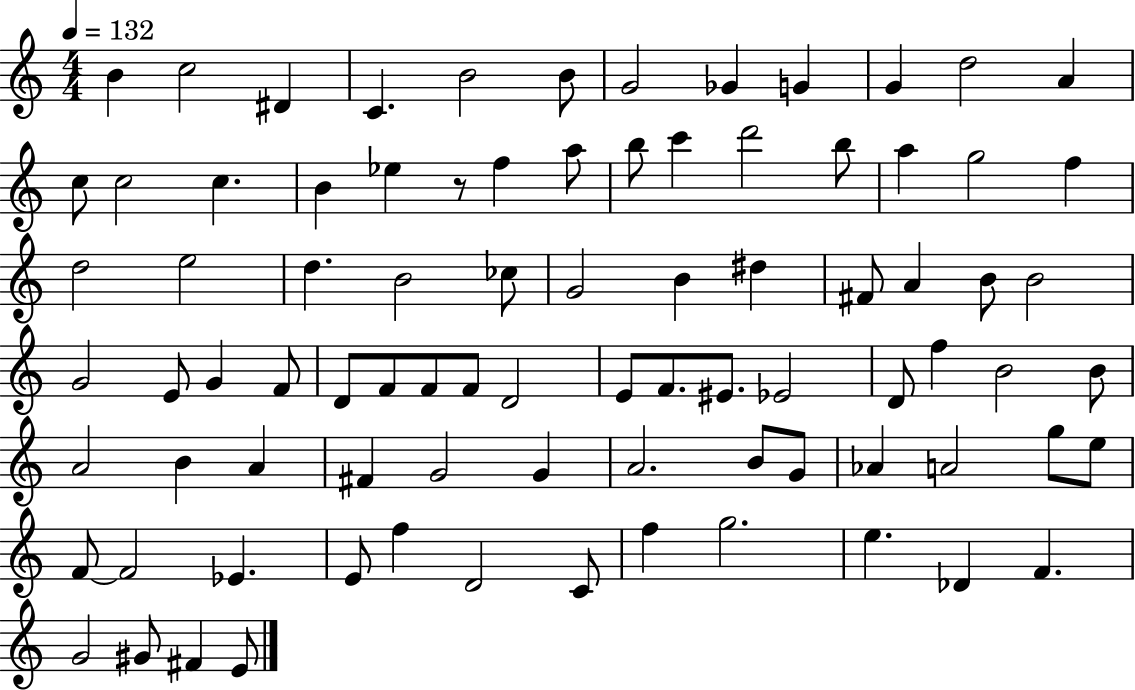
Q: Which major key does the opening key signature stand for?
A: C major